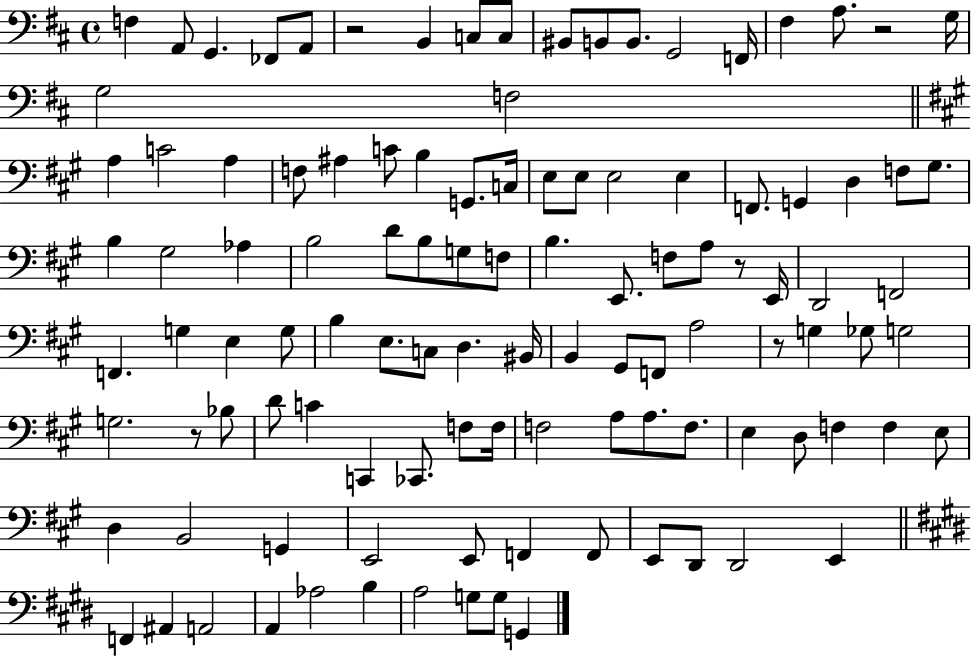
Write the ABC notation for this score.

X:1
T:
M:C
L:1/8
K:D clef=bass
=F,2 A,, G,,3 _F,, A,, | z4 B,,2 =C, =C, | ^B,, =B,, =B,,3/2 G,,4 =F,,/2 | F,2 A,3/2 z4 G,/2 |
G,4 =F,4 ||
K:A clef=bass
A,2 =C4 A,2 | =F, ^A,2 =C B,2 =G,,3/2 =C,/2 | E, E, E,4 E,2 | =F,,3/2 =G,,2 D,2 =F, ^G,3/2 |
B,2 G,4 _A,2 | B,4 D B, =G, =F, | B,3 E,,3/2 =F, A, z E,,/2 | D,,4 =F,,4 |
=F,,3 =G,2 E,2 =G, | B,2 E,3/2 =C, D,3 ^B,,/2 | B,,2 G,, =F,, A,4 | z =G,2 _G, =G,4 |
=G,6 z _B, | D =C2 =C,,2 _C,,3/2 =F, =F,/2 | =F,4 A, A,3/2 =F,3/2 | E,2 D, =F,2 =F,2 E, |
D,2 B,,4 =G,,2 | E,,4 E,, =F,,2 =F,, | E,, D,, D,,4 E,,2 ||
K:E clef=bass
=F,,2 ^A,,2 =A,,4 | A,,2 _A,4 B,2 | A,4 =G, =G, =G,,2 |]